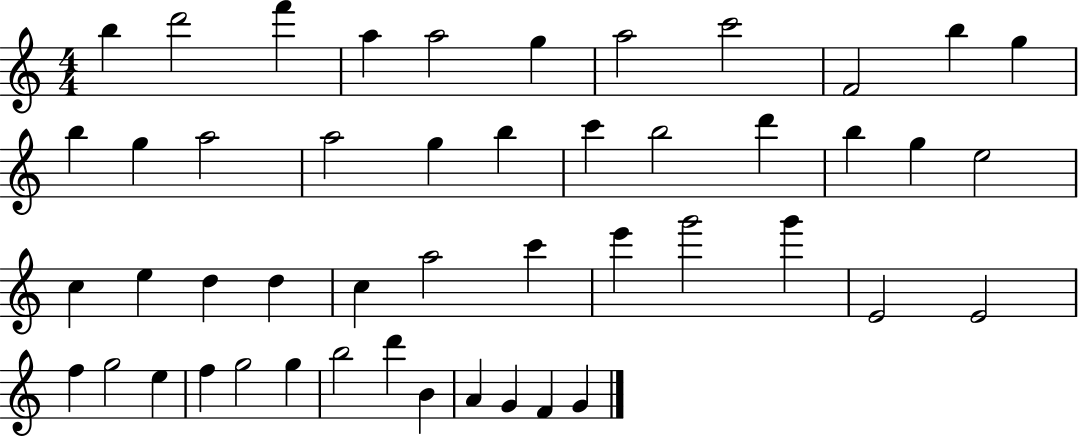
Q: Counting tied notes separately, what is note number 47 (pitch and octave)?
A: F4